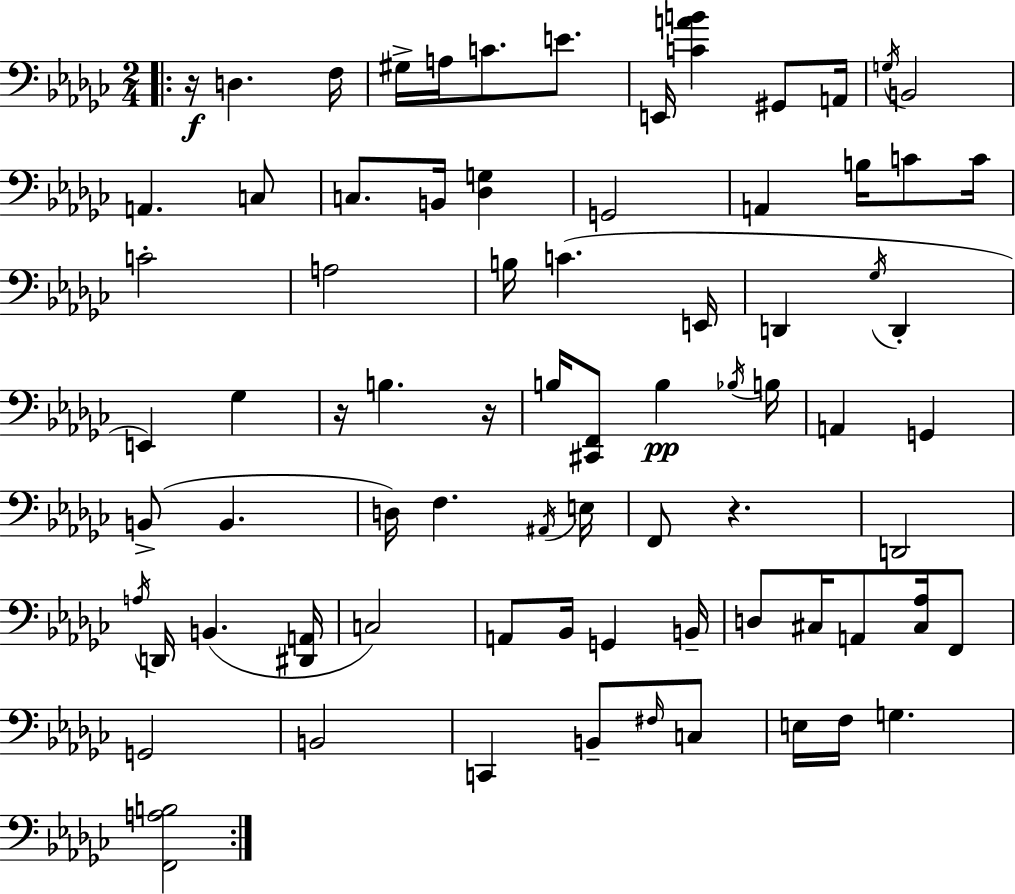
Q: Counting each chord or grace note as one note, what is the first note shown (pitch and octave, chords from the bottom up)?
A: D3